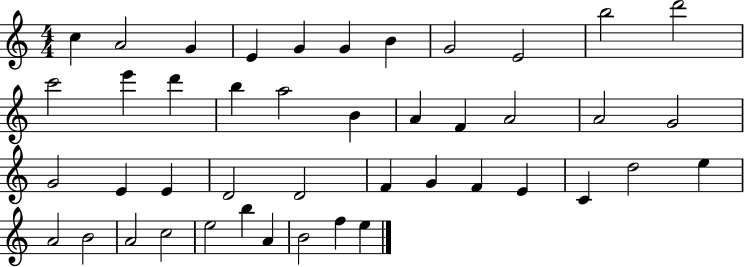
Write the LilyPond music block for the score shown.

{
  \clef treble
  \numericTimeSignature
  \time 4/4
  \key c \major
  c''4 a'2 g'4 | e'4 g'4 g'4 b'4 | g'2 e'2 | b''2 d'''2 | \break c'''2 e'''4 d'''4 | b''4 a''2 b'4 | a'4 f'4 a'2 | a'2 g'2 | \break g'2 e'4 e'4 | d'2 d'2 | f'4 g'4 f'4 e'4 | c'4 d''2 e''4 | \break a'2 b'2 | a'2 c''2 | e''2 b''4 a'4 | b'2 f''4 e''4 | \break \bar "|."
}